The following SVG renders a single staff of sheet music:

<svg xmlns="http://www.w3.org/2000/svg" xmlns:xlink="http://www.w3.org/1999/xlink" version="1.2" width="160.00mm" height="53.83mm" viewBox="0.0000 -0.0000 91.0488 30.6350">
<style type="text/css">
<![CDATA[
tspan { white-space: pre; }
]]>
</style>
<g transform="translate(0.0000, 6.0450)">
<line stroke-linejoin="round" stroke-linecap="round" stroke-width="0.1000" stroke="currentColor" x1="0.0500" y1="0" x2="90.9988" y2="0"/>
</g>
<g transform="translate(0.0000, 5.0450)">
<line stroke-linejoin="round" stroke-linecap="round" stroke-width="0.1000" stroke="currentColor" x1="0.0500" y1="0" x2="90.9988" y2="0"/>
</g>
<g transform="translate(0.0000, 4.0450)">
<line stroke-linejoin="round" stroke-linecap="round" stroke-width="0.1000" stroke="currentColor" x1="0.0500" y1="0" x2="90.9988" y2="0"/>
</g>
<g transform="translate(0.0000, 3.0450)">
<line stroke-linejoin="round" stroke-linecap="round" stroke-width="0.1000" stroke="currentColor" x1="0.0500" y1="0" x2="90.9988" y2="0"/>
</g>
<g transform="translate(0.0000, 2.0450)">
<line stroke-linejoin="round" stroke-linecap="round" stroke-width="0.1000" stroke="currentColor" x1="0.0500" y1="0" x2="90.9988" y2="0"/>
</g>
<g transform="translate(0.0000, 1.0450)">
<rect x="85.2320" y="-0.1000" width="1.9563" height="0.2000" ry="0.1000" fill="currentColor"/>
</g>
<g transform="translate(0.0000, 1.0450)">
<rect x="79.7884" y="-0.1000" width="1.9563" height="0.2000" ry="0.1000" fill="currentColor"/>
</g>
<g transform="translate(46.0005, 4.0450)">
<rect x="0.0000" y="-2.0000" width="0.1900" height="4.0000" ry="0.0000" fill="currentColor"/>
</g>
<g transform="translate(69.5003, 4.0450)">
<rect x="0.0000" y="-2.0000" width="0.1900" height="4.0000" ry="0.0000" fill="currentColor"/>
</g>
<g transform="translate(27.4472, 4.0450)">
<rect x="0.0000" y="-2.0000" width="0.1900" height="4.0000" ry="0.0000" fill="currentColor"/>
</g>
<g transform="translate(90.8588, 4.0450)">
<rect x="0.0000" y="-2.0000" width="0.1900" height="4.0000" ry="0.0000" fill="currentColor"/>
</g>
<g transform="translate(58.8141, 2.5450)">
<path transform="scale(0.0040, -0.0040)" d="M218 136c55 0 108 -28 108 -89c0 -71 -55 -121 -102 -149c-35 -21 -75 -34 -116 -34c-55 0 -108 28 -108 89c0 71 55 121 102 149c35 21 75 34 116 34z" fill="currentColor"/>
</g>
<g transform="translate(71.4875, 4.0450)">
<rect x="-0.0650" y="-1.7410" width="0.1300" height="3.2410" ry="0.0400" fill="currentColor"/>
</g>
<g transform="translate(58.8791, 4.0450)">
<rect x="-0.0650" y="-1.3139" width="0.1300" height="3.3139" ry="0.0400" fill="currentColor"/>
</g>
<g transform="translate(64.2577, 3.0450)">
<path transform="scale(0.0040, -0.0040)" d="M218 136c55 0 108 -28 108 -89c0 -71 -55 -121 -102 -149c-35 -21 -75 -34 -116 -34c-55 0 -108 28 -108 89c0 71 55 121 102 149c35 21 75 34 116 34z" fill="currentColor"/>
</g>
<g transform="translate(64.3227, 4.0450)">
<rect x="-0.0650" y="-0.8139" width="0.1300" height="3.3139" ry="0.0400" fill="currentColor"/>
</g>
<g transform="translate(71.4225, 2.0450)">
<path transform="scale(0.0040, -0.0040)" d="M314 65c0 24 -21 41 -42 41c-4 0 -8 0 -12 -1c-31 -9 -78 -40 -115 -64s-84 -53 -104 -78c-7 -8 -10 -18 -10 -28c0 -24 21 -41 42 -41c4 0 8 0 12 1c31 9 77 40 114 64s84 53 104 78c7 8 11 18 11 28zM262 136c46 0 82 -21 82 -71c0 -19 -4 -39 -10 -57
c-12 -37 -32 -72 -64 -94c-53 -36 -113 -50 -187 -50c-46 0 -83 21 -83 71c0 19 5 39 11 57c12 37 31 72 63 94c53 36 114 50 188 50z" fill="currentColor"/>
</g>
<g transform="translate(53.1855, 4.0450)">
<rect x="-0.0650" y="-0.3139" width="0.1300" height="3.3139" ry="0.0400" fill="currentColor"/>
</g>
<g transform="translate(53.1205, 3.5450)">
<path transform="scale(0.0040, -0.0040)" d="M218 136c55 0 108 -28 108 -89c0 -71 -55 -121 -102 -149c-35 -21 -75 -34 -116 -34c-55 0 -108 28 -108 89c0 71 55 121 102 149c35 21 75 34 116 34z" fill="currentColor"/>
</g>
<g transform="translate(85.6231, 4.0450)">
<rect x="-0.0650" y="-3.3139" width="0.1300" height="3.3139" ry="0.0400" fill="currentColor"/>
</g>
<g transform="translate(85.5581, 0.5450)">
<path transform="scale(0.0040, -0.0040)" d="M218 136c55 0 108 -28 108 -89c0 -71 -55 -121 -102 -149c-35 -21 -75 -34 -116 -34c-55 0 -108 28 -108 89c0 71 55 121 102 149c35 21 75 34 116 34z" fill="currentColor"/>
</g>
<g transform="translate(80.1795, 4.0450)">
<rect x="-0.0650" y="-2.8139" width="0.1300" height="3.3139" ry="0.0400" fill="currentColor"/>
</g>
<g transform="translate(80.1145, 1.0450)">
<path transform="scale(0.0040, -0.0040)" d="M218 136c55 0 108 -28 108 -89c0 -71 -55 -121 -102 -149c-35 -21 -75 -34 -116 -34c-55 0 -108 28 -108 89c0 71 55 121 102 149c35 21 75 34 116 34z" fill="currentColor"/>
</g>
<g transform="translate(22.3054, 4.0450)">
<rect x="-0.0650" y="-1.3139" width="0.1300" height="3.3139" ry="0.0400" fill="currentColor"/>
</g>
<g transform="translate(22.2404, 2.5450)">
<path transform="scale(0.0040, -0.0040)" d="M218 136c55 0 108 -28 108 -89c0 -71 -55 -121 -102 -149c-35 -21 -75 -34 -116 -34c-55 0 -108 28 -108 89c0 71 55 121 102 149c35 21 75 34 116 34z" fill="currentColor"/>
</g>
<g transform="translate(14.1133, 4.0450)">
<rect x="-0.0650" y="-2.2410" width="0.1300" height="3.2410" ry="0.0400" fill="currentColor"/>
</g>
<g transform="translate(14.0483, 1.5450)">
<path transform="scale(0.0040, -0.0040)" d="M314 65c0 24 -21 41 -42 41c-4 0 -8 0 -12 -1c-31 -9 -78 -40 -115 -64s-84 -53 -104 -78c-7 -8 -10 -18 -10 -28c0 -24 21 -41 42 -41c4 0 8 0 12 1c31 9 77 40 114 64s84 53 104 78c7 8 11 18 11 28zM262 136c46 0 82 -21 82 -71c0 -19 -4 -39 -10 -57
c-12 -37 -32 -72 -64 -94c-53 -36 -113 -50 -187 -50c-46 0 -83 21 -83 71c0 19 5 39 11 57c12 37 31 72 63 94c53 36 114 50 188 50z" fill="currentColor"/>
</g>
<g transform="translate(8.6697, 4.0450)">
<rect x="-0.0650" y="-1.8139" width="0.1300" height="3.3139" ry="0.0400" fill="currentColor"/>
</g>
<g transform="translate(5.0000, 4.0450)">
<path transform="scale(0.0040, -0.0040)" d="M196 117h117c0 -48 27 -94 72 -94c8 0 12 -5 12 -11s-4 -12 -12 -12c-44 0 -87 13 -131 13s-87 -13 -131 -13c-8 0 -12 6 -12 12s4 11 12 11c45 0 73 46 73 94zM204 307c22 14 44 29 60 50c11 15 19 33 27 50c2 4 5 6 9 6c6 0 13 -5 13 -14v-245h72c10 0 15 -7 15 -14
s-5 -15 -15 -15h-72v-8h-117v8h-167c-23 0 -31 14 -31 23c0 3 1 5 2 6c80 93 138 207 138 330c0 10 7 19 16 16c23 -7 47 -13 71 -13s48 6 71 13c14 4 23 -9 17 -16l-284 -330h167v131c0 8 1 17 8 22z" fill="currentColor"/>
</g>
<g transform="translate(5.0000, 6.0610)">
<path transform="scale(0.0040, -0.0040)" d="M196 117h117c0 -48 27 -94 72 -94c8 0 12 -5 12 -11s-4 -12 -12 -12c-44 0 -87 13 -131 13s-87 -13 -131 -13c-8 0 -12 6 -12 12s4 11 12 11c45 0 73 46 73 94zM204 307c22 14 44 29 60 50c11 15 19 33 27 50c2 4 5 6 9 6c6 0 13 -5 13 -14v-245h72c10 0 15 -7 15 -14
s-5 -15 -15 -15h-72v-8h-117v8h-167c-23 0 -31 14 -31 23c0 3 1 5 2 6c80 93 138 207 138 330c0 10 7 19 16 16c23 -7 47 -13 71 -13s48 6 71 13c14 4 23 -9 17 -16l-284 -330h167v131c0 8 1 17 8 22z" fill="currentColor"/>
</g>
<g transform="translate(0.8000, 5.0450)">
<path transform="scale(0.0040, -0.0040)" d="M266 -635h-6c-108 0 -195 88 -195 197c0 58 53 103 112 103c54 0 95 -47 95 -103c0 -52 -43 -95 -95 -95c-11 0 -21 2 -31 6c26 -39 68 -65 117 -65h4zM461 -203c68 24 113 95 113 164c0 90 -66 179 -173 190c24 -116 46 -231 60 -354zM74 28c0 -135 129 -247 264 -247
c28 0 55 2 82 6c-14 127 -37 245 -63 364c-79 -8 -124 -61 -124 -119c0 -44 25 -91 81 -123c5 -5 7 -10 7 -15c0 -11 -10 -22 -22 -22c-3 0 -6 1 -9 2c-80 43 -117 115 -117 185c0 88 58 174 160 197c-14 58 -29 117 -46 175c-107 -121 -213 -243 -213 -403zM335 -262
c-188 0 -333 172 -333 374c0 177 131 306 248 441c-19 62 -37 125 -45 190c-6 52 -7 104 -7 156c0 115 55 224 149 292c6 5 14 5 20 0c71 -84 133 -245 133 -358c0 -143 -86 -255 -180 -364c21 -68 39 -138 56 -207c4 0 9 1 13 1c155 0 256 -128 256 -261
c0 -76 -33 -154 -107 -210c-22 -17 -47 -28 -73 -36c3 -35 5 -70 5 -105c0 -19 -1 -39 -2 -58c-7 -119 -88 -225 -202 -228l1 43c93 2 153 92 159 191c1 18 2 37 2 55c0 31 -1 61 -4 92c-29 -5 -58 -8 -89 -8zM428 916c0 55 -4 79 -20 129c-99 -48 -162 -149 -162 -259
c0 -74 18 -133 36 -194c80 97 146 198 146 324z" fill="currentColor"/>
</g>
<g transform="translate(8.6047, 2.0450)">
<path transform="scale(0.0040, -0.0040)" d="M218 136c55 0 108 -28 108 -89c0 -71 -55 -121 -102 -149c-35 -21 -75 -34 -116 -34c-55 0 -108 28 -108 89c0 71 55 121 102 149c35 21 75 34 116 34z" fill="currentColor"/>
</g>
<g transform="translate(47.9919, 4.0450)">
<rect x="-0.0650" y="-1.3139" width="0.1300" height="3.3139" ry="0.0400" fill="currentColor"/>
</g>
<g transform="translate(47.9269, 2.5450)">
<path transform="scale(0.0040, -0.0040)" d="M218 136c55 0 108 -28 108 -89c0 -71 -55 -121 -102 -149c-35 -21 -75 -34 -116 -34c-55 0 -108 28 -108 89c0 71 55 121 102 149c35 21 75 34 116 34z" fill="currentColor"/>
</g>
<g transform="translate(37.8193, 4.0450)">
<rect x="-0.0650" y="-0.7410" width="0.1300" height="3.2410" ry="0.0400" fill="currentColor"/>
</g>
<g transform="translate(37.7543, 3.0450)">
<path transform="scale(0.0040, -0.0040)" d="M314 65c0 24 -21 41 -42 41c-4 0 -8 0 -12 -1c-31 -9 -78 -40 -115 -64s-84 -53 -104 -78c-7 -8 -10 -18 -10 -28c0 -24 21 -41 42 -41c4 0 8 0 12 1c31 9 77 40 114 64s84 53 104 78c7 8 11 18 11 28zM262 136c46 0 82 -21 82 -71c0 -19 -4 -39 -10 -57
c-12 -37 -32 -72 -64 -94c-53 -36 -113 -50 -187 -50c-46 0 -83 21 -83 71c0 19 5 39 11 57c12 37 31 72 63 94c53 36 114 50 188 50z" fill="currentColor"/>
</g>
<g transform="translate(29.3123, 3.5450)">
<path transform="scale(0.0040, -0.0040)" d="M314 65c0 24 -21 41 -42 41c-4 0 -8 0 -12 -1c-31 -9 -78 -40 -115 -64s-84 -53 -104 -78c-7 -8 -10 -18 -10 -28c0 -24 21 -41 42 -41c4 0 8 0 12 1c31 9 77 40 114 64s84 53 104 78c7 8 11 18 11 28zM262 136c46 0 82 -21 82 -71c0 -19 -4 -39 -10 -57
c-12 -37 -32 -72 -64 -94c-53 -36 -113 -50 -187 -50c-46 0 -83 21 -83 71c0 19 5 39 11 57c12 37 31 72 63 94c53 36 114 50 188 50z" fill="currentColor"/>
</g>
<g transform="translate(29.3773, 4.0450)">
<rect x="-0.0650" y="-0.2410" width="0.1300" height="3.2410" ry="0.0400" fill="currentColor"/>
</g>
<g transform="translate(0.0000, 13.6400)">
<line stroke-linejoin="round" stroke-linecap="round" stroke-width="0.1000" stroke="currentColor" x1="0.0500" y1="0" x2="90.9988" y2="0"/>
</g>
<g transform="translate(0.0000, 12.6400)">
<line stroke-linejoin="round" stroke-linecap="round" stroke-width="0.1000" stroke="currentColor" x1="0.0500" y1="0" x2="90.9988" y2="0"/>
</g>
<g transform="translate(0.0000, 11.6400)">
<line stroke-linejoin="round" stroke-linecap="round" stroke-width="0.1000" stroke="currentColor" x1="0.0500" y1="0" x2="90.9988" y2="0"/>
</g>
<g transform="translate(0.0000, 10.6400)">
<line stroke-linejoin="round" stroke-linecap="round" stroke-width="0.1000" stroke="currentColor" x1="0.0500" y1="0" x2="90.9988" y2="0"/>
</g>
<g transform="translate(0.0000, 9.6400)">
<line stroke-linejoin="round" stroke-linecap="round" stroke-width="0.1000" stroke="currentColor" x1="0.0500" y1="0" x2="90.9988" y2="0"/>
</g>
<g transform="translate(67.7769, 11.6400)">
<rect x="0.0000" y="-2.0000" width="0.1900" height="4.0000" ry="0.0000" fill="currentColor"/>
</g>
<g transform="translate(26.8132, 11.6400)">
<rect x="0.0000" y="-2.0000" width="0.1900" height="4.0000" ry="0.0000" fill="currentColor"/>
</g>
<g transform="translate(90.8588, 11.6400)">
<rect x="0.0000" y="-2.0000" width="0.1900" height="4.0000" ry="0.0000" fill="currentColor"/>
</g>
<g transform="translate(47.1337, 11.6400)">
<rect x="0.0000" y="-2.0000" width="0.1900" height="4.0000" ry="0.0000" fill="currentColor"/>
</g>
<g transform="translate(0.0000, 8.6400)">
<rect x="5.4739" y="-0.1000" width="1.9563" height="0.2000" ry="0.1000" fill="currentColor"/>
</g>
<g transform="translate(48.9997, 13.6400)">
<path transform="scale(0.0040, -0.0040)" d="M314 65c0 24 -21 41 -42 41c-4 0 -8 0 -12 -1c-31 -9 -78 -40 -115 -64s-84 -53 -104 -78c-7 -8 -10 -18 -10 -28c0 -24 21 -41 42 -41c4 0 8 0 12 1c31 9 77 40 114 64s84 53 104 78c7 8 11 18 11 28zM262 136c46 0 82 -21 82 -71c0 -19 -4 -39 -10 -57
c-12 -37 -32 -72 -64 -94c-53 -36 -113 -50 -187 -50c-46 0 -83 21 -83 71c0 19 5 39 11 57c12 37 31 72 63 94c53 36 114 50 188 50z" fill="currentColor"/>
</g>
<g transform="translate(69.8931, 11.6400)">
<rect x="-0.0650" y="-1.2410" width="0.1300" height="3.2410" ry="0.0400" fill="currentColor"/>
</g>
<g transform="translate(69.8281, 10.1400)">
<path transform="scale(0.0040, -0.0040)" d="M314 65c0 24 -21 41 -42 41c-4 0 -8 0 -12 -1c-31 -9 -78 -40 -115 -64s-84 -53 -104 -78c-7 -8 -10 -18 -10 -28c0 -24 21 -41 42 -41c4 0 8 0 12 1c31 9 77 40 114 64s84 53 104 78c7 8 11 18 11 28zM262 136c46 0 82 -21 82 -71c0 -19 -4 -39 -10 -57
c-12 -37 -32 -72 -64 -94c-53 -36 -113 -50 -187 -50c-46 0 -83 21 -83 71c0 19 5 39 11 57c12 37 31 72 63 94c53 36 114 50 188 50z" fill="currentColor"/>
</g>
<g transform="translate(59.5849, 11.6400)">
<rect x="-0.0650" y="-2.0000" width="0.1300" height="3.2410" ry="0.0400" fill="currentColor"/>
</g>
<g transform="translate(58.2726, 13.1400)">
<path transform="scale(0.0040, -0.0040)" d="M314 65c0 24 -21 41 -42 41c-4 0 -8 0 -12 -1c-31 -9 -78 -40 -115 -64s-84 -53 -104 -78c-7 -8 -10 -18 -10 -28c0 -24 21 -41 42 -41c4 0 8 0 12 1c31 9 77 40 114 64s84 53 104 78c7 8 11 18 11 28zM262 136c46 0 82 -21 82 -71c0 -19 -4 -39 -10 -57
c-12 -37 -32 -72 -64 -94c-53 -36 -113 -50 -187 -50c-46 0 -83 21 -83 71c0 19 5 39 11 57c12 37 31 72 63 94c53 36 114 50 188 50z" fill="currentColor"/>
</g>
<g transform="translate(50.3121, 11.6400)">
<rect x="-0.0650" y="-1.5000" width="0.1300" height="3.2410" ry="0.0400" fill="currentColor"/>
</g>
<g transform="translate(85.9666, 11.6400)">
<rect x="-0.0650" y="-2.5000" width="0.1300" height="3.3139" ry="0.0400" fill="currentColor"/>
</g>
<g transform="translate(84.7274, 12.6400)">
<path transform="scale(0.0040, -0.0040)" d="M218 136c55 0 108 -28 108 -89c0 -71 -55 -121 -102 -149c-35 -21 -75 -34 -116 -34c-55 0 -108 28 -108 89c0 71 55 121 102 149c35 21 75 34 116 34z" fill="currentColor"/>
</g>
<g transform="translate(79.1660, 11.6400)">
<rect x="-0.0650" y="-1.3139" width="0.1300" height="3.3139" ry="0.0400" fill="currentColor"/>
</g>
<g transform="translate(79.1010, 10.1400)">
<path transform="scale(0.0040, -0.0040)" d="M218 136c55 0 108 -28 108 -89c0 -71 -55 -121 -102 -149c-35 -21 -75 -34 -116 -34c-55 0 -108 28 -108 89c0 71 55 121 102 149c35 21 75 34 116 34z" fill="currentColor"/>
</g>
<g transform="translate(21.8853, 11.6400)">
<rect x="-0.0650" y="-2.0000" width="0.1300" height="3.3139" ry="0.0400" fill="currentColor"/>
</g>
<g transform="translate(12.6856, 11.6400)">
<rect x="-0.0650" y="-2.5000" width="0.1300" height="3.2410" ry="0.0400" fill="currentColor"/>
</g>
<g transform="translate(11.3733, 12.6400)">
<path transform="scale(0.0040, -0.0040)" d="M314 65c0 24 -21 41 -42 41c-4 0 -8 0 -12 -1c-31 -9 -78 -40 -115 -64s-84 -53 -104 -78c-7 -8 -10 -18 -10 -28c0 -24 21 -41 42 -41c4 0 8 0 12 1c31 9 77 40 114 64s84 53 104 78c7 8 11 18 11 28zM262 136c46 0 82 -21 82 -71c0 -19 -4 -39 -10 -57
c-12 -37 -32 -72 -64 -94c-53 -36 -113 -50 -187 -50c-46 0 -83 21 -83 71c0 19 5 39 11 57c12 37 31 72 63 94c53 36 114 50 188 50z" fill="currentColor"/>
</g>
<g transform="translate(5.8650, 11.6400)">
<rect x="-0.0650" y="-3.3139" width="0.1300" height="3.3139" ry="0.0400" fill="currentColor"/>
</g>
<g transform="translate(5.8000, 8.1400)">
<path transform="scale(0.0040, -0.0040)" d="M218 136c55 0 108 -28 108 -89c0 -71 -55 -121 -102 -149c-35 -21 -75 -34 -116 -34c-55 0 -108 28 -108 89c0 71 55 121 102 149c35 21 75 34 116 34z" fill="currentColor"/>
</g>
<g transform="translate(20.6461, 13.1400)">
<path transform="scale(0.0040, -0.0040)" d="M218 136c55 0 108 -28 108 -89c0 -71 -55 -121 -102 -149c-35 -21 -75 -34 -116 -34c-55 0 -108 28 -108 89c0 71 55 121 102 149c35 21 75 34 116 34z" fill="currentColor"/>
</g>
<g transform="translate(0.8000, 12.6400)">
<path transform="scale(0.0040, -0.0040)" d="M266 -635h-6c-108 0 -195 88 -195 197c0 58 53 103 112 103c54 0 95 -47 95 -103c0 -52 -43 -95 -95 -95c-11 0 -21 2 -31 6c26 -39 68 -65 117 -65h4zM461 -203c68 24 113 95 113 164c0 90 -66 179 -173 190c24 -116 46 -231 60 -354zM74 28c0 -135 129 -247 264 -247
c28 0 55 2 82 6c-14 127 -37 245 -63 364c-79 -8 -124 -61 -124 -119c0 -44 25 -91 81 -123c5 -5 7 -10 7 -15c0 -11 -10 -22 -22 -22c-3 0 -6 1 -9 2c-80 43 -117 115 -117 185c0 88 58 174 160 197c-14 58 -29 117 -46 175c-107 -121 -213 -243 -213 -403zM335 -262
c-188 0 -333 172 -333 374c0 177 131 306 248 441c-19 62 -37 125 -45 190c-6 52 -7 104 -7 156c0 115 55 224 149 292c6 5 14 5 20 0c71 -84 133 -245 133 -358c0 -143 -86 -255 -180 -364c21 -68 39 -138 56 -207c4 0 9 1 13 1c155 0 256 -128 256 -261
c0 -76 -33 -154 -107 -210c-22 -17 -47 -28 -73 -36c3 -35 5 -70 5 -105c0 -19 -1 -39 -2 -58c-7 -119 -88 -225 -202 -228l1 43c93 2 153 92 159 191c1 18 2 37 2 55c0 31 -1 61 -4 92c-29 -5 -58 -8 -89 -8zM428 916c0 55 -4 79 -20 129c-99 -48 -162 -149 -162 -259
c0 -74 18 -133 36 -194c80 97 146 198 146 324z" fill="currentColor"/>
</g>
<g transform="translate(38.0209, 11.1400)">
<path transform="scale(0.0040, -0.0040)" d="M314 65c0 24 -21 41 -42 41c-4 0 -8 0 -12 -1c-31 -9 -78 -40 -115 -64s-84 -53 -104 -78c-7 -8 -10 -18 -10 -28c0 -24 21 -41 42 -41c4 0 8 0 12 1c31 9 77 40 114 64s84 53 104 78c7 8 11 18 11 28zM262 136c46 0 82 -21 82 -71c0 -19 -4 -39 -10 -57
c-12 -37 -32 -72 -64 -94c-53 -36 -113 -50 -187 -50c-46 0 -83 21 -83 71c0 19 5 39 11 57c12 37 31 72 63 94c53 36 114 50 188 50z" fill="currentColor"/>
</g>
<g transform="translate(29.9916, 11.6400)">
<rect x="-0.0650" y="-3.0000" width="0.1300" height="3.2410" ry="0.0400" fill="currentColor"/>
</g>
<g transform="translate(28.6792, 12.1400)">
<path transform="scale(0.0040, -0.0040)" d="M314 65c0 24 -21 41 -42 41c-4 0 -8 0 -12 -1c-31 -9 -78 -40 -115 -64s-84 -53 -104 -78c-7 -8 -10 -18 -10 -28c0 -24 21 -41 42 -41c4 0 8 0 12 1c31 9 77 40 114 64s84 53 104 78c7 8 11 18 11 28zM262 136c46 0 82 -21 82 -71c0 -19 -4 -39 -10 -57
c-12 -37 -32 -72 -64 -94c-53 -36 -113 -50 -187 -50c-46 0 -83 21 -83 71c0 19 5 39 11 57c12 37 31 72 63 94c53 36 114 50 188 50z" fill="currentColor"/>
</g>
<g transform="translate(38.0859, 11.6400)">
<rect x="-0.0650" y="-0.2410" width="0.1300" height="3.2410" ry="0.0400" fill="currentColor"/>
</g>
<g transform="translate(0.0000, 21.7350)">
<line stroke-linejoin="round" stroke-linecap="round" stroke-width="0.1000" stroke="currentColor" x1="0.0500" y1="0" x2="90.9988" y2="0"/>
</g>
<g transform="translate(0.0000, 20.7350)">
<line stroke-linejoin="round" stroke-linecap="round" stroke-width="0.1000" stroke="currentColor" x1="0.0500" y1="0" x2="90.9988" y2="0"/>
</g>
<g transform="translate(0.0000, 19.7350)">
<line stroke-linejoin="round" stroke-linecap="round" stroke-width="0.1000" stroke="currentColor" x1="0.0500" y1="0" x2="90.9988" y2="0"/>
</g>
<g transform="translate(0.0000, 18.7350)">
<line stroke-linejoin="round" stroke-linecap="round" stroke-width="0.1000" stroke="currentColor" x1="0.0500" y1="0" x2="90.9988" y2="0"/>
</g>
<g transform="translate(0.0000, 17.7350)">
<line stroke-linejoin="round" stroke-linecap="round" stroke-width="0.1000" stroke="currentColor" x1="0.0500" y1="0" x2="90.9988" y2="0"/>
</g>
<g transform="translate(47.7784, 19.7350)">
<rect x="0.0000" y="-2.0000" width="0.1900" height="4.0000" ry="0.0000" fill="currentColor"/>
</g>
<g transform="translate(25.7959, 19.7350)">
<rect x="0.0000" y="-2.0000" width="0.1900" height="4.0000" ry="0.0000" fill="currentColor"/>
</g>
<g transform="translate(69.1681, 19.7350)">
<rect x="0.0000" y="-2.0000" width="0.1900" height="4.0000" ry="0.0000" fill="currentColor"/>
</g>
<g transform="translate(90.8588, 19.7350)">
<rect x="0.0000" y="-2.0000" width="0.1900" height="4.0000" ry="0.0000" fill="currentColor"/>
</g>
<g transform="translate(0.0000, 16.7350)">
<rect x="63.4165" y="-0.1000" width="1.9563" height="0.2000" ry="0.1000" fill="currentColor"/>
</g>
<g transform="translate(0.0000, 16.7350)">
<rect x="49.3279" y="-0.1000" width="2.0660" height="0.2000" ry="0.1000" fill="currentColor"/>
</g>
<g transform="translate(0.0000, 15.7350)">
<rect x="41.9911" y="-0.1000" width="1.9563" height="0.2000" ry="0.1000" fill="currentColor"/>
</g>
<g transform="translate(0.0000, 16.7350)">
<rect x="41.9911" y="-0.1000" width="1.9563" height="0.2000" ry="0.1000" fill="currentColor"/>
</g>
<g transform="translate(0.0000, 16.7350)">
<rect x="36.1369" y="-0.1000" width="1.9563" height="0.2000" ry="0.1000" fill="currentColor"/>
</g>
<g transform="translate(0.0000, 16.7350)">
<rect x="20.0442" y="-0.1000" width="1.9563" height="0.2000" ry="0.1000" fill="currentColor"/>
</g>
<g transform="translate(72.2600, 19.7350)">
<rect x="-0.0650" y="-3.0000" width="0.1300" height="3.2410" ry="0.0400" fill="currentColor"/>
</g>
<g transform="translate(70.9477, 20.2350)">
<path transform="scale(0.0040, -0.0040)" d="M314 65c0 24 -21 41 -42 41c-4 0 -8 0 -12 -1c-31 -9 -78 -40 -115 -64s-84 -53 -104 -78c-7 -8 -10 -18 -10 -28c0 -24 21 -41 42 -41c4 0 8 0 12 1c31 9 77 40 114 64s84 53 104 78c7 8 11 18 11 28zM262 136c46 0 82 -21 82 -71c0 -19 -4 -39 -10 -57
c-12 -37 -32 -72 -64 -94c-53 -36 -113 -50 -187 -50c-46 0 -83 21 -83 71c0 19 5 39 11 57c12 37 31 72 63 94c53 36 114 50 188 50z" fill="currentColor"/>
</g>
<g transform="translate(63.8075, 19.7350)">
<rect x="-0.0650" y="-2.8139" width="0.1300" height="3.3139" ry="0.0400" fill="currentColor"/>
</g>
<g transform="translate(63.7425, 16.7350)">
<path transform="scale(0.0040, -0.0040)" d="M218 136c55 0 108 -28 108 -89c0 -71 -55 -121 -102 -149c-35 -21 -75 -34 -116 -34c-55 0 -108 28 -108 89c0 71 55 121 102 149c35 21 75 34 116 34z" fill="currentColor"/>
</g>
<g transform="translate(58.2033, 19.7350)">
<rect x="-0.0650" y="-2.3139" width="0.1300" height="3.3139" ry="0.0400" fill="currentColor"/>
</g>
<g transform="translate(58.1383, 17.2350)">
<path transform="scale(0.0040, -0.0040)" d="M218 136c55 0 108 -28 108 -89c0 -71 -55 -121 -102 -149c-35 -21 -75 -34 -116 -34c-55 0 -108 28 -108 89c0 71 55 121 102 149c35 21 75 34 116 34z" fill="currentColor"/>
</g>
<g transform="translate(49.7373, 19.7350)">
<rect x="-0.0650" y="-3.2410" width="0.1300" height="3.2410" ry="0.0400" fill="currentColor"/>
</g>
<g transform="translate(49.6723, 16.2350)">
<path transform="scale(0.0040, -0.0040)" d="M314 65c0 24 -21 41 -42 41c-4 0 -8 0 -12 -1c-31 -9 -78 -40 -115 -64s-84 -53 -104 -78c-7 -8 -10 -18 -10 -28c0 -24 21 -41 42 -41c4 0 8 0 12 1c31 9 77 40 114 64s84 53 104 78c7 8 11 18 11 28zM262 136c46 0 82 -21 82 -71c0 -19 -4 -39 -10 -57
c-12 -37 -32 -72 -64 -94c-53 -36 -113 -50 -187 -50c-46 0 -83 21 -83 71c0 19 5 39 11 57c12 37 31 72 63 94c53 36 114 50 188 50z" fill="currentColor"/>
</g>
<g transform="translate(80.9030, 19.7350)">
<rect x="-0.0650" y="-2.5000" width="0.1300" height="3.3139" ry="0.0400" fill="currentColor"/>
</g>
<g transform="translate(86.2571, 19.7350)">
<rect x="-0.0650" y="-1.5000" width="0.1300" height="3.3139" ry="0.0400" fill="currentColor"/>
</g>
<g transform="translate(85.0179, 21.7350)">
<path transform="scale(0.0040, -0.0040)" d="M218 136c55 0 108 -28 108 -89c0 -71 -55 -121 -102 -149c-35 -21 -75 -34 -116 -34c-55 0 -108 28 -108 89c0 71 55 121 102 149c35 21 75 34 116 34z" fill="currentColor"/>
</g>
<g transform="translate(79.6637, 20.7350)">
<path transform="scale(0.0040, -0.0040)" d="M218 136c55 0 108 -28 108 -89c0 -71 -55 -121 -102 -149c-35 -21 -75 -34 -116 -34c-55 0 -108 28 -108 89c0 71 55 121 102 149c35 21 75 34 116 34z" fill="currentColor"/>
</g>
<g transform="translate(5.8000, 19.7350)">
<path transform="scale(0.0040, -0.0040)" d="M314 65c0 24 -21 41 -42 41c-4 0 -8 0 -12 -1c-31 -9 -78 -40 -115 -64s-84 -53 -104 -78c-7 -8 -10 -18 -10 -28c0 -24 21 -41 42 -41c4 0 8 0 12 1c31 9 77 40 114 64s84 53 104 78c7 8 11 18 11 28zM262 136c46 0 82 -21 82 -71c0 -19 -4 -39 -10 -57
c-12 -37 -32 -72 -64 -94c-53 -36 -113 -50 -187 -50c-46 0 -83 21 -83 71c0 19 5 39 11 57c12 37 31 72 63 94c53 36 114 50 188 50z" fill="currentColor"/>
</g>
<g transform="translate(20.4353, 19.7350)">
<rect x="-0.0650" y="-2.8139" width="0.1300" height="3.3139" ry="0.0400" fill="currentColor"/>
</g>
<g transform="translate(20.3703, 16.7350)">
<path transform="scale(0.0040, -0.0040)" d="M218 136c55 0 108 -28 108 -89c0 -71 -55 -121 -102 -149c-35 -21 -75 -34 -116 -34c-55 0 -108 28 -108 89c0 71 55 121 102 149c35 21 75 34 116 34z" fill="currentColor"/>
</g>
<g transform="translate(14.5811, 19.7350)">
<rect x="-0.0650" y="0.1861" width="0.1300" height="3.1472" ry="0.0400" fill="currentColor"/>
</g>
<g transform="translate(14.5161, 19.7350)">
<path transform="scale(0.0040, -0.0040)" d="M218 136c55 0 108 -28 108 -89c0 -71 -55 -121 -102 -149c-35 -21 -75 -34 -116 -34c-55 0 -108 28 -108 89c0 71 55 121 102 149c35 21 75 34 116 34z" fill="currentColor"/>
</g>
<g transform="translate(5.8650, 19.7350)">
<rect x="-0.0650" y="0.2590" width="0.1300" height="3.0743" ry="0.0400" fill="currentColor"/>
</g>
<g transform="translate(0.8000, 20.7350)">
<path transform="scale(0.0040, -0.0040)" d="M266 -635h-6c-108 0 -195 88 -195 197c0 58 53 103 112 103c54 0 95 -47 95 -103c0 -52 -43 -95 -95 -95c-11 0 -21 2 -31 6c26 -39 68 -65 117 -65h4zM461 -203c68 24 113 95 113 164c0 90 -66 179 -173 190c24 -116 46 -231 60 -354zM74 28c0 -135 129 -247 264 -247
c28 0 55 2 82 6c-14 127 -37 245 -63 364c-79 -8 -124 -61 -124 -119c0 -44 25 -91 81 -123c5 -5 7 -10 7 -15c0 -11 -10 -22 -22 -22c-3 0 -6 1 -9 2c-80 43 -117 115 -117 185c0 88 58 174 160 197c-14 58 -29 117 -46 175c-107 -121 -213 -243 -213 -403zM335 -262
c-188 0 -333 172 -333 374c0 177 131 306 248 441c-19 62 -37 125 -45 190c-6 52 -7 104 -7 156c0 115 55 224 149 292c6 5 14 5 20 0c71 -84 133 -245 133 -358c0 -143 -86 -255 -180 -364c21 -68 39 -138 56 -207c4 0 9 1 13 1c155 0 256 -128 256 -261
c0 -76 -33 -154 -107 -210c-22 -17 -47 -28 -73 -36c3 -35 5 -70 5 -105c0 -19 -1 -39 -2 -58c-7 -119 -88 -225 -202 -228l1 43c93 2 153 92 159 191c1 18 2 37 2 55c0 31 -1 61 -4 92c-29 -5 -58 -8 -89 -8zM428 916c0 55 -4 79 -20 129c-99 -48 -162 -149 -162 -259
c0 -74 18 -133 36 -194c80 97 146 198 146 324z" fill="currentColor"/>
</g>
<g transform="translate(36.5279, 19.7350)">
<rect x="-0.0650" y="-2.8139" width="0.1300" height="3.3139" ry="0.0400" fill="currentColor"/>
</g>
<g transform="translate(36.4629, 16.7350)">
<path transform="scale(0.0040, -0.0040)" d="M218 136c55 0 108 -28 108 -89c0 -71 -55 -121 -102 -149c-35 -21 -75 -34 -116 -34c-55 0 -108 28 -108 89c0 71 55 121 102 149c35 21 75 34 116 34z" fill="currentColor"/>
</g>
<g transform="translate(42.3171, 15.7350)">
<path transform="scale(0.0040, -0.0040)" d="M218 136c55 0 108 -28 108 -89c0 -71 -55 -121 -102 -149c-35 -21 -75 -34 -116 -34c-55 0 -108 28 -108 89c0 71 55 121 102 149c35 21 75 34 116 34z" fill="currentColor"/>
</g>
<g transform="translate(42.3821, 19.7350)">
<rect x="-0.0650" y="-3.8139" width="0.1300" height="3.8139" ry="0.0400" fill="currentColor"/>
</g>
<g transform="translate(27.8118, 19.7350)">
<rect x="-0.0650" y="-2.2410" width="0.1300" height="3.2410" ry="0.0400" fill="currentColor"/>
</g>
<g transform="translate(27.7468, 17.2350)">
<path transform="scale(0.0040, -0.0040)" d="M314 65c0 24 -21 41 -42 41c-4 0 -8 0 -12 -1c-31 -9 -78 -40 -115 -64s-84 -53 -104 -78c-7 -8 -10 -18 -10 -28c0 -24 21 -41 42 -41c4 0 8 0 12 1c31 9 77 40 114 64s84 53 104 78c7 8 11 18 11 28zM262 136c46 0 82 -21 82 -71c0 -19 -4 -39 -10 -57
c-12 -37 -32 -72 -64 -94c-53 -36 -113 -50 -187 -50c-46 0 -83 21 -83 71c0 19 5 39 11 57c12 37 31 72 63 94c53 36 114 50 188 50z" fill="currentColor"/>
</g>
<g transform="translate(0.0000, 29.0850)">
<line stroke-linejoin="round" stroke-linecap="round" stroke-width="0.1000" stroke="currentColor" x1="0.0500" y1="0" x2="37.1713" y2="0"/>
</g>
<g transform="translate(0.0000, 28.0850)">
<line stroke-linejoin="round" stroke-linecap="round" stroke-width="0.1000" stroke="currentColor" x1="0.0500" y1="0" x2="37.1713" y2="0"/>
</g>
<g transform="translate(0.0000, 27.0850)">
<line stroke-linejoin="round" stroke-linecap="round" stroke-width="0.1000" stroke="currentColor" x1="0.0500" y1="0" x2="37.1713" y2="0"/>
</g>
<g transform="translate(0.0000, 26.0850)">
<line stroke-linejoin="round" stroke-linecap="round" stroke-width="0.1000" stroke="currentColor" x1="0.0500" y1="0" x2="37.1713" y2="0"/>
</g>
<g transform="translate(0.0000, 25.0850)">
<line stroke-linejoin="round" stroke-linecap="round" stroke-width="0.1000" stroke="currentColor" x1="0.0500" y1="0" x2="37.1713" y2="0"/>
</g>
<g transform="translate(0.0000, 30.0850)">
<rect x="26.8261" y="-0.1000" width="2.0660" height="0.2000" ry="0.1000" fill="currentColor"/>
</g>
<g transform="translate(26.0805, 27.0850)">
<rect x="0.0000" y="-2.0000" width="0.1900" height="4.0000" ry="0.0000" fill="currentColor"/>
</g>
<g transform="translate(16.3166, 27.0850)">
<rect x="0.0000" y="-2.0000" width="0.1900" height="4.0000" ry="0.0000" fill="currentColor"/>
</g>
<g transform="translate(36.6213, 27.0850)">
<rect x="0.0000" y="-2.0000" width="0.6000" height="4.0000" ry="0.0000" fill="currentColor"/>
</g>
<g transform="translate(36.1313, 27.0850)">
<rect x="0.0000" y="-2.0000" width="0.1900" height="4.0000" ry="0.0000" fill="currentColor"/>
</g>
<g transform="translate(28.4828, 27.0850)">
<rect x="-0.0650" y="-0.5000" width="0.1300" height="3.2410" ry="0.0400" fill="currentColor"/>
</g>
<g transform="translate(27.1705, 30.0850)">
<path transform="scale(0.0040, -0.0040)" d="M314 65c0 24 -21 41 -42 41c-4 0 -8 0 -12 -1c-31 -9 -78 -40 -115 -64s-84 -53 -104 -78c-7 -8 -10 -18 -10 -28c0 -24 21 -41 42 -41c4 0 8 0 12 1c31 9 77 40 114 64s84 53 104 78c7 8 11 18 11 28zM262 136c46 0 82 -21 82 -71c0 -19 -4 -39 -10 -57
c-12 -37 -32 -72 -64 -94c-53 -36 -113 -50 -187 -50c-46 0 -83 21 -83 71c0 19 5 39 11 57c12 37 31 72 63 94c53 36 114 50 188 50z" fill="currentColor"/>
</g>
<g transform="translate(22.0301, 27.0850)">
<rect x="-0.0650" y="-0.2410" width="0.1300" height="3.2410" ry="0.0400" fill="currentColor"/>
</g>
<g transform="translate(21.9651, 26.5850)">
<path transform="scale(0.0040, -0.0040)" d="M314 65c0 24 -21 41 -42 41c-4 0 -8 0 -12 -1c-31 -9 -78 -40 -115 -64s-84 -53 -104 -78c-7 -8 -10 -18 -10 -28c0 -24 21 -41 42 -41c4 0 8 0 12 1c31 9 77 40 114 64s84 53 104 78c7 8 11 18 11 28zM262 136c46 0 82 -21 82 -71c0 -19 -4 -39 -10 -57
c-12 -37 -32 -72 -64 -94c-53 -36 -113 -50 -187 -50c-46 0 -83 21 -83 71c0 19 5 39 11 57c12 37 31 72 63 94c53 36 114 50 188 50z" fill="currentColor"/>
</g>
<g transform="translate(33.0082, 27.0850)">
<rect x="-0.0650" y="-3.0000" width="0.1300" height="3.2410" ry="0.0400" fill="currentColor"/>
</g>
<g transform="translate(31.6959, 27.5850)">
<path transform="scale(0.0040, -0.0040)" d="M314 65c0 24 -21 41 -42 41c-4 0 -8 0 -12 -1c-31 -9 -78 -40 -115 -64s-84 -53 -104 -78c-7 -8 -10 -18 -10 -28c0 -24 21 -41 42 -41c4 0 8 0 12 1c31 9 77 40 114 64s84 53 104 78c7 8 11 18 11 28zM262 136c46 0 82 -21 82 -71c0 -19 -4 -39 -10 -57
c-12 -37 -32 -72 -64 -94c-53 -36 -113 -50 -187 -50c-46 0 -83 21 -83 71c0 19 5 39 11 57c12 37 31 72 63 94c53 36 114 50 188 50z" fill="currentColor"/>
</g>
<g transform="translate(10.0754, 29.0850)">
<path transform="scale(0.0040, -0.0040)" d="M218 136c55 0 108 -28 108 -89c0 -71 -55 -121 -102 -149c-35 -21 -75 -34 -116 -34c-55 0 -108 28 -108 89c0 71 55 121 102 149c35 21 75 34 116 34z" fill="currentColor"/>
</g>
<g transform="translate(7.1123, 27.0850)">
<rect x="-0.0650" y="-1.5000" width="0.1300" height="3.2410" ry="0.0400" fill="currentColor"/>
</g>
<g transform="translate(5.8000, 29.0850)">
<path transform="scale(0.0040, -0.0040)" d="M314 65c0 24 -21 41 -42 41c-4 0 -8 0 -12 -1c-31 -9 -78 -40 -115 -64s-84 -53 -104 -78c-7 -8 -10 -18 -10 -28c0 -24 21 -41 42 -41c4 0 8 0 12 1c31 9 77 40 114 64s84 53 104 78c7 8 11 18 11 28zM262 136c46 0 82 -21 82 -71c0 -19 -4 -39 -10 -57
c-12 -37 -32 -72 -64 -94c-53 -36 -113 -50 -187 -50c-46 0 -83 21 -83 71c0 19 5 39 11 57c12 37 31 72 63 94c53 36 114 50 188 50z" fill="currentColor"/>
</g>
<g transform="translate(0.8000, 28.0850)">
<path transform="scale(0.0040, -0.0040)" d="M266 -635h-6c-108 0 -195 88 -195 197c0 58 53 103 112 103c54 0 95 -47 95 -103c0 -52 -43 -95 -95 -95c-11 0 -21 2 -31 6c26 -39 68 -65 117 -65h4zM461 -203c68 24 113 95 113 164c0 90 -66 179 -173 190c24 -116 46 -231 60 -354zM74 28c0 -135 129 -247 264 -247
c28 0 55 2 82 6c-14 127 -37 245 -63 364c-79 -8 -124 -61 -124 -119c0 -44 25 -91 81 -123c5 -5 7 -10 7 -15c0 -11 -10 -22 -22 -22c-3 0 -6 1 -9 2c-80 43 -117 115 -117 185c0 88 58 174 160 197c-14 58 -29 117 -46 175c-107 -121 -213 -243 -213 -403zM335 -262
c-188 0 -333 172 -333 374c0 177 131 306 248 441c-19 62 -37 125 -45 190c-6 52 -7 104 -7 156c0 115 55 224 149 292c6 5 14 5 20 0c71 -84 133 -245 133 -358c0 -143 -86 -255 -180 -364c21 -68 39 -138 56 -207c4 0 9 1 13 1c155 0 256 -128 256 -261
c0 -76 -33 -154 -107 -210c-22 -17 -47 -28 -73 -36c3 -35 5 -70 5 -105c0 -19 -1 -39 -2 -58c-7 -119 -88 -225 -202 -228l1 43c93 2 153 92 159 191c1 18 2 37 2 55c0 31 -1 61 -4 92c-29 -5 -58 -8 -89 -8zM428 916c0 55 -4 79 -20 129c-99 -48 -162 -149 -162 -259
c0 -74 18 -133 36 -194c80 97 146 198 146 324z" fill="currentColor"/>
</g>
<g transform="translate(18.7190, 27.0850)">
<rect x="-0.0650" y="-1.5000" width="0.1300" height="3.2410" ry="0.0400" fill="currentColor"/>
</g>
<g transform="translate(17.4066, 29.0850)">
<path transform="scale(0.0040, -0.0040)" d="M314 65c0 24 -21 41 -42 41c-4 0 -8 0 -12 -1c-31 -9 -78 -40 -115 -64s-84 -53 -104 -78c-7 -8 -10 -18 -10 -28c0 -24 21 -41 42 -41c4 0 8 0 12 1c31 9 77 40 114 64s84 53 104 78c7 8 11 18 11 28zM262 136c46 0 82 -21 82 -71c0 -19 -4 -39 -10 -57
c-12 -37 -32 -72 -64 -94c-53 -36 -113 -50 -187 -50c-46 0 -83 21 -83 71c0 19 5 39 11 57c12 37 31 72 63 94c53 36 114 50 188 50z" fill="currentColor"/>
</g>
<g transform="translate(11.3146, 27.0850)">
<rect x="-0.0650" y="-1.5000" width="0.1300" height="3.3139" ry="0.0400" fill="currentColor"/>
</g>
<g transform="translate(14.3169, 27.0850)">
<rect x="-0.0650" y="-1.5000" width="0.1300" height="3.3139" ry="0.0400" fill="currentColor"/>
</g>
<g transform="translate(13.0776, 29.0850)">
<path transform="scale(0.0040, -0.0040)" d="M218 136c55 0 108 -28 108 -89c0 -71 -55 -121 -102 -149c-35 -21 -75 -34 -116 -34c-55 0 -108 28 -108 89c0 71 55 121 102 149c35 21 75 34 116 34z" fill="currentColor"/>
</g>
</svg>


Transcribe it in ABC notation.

X:1
T:
M:4/4
L:1/8
K:C
f2 g4 e2 | c4 d4 | e2 c2 e2 d2 | f4 a2 b2 |
b2 G4 F2 | A4 c4 | E4 F4 | e4 e2 G2 |
B4 B2 a2 | g4 a2 c'2 | b4 g2 a2 | A4 G2 E2 |
E4 E2 E2 | E4 c4 | C4 A4 |]